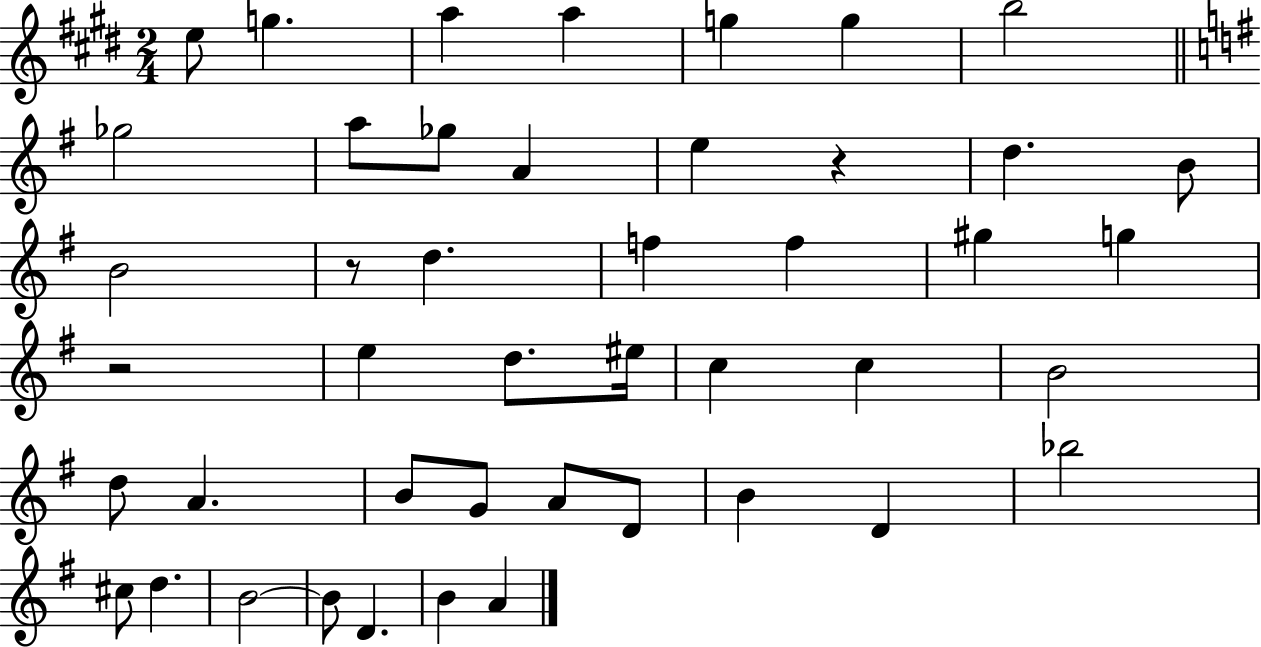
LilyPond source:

{
  \clef treble
  \numericTimeSignature
  \time 2/4
  \key e \major
  e''8 g''4. | a''4 a''4 | g''4 g''4 | b''2 | \break \bar "||" \break \key e \minor ges''2 | a''8 ges''8 a'4 | e''4 r4 | d''4. b'8 | \break b'2 | r8 d''4. | f''4 f''4 | gis''4 g''4 | \break r2 | e''4 d''8. eis''16 | c''4 c''4 | b'2 | \break d''8 a'4. | b'8 g'8 a'8 d'8 | b'4 d'4 | bes''2 | \break cis''8 d''4. | b'2~ | b'8 d'4. | b'4 a'4 | \break \bar "|."
}